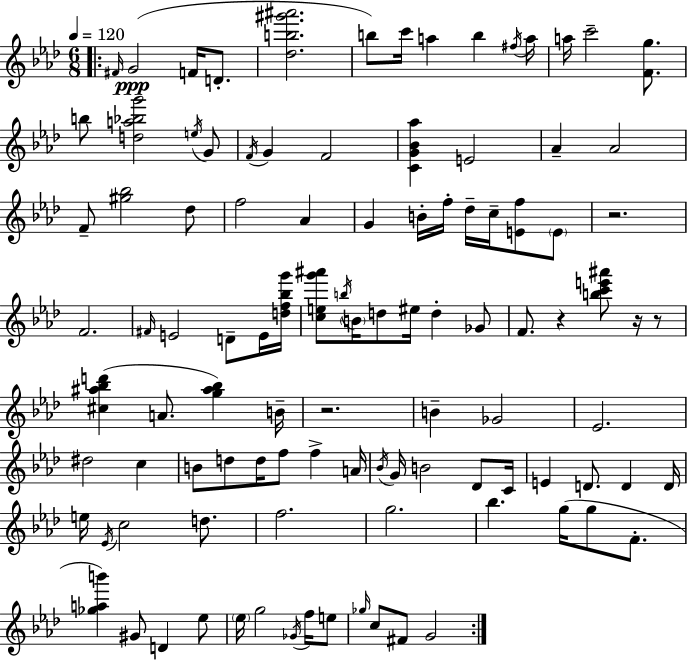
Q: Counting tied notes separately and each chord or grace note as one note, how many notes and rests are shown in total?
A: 104